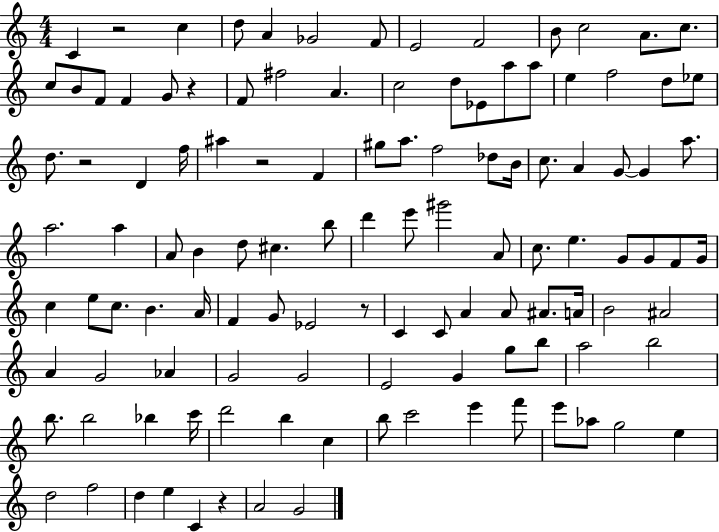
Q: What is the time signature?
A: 4/4